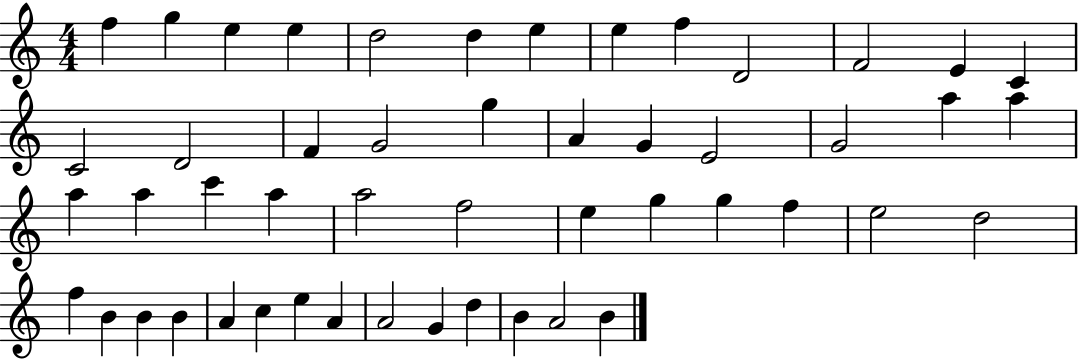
{
  \clef treble
  \numericTimeSignature
  \time 4/4
  \key c \major
  f''4 g''4 e''4 e''4 | d''2 d''4 e''4 | e''4 f''4 d'2 | f'2 e'4 c'4 | \break c'2 d'2 | f'4 g'2 g''4 | a'4 g'4 e'2 | g'2 a''4 a''4 | \break a''4 a''4 c'''4 a''4 | a''2 f''2 | e''4 g''4 g''4 f''4 | e''2 d''2 | \break f''4 b'4 b'4 b'4 | a'4 c''4 e''4 a'4 | a'2 g'4 d''4 | b'4 a'2 b'4 | \break \bar "|."
}